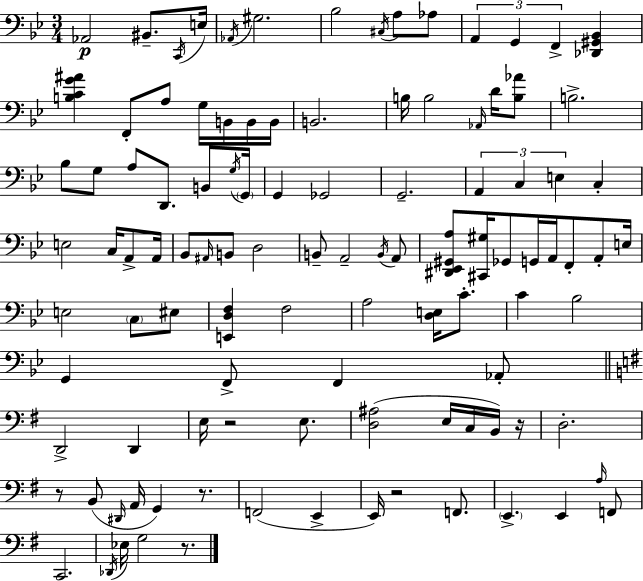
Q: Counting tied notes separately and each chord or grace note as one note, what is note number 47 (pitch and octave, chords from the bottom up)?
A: Bb2